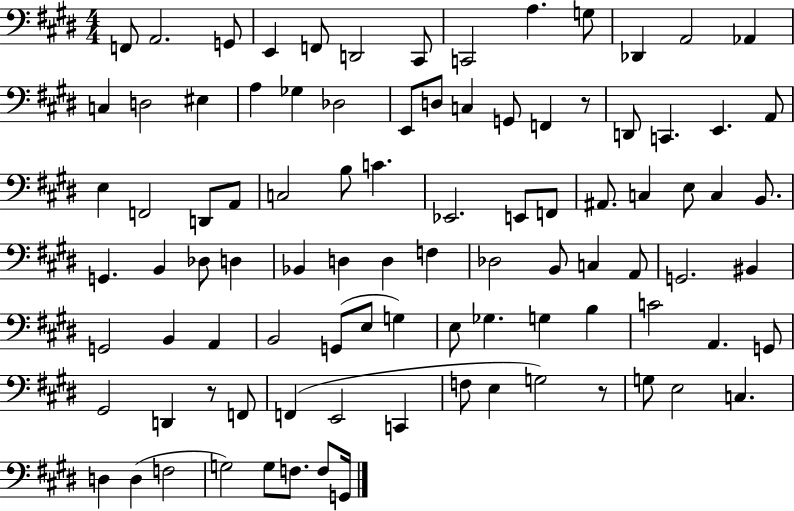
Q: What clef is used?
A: bass